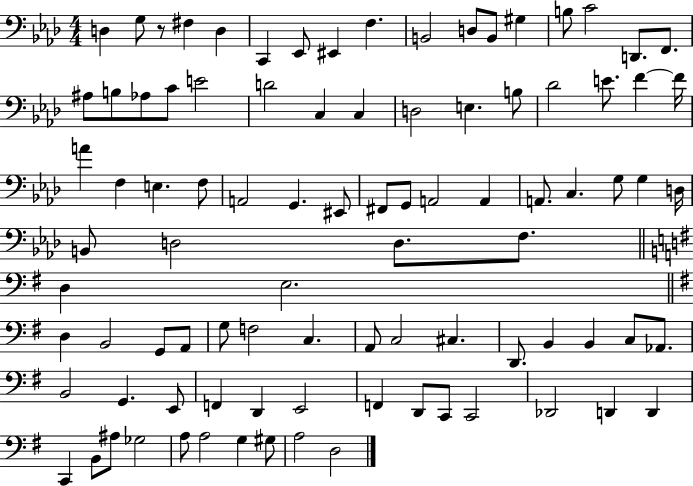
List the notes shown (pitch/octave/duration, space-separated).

D3/q G3/e R/e F#3/q D3/q C2/q Eb2/e E#2/q F3/q. B2/h D3/e B2/e G#3/q B3/e C4/h D2/e. F2/e. A#3/e B3/e Ab3/e C4/e E4/h D4/h C3/q C3/q D3/h E3/q. B3/e Db4/h E4/e. F4/q F4/s A4/q F3/q E3/q. F3/e A2/h G2/q. E#2/e F#2/e G2/e A2/h A2/q A2/e. C3/q. G3/e G3/q D3/s B2/e D3/h D3/e. F3/e. D3/q E3/h. D3/q B2/h G2/e A2/e G3/e F3/h C3/q. A2/e C3/h C#3/q. D2/e. B2/q B2/q C3/e Ab2/e. B2/h G2/q. E2/e F2/q D2/q E2/h F2/q D2/e C2/e C2/h Db2/h D2/q D2/q C2/q B2/e A#3/e Gb3/h A3/e A3/h G3/q G#3/e A3/h D3/h